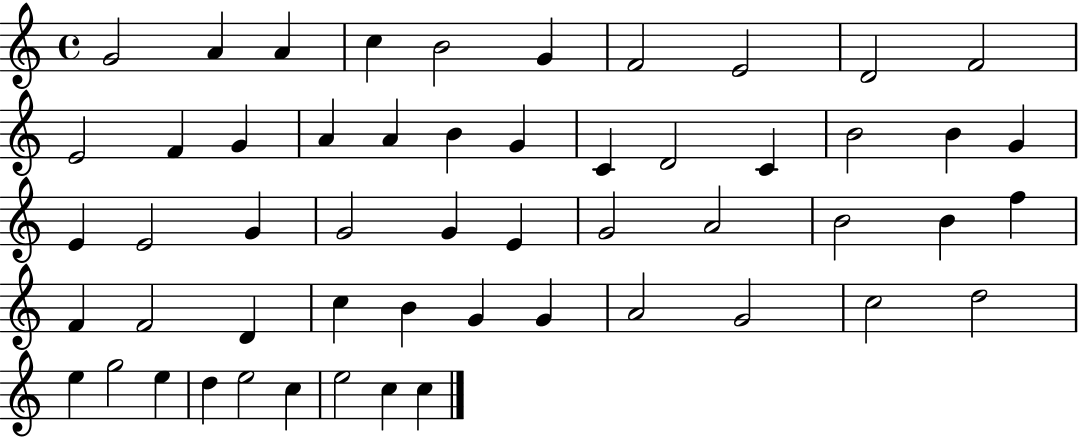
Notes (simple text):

G4/h A4/q A4/q C5/q B4/h G4/q F4/h E4/h D4/h F4/h E4/h F4/q G4/q A4/q A4/q B4/q G4/q C4/q D4/h C4/q B4/h B4/q G4/q E4/q E4/h G4/q G4/h G4/q E4/q G4/h A4/h B4/h B4/q F5/q F4/q F4/h D4/q C5/q B4/q G4/q G4/q A4/h G4/h C5/h D5/h E5/q G5/h E5/q D5/q E5/h C5/q E5/h C5/q C5/q